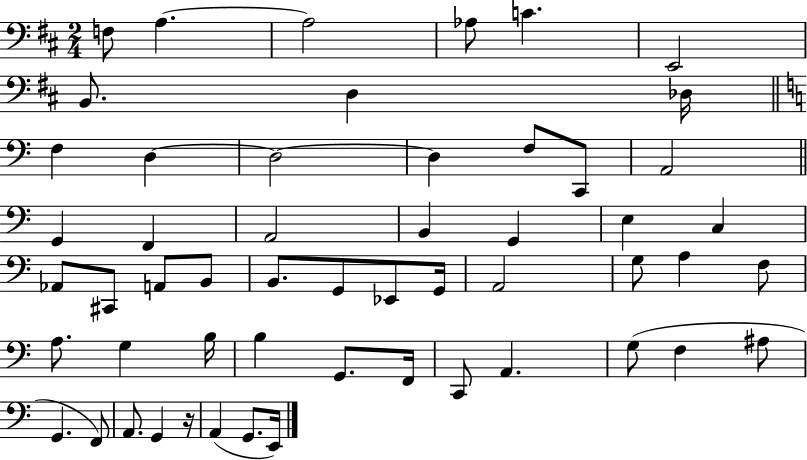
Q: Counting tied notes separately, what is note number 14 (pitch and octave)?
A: F3